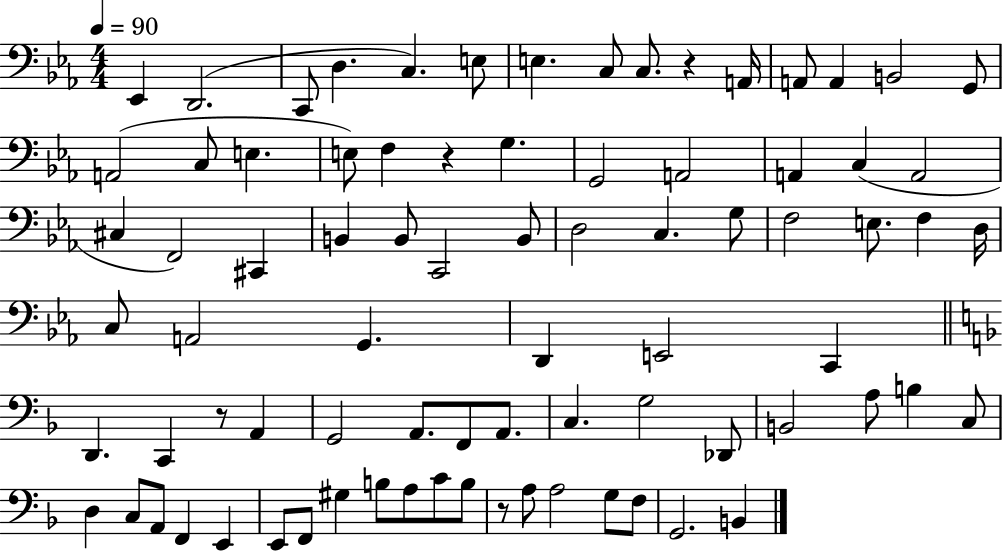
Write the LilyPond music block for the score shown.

{
  \clef bass
  \numericTimeSignature
  \time 4/4
  \key ees \major
  \tempo 4 = 90
  ees,4 d,2.( | c,8 d4. c4.) e8 | e4. c8 c8. r4 a,16 | a,8 a,4 b,2 g,8 | \break a,2( c8 e4. | e8) f4 r4 g4. | g,2 a,2 | a,4 c4( a,2 | \break cis4 f,2) cis,4 | b,4 b,8 c,2 b,8 | d2 c4. g8 | f2 e8. f4 d16 | \break c8 a,2 g,4. | d,4 e,2 c,4 | \bar "||" \break \key f \major d,4. c,4 r8 a,4 | g,2 a,8. f,8 a,8. | c4. g2 des,8 | b,2 a8 b4 c8 | \break d4 c8 a,8 f,4 e,4 | e,8 f,8 gis4 b8 a8 c'8 b8 | r8 a8 a2 g8 f8 | g,2. b,4 | \break \bar "|."
}